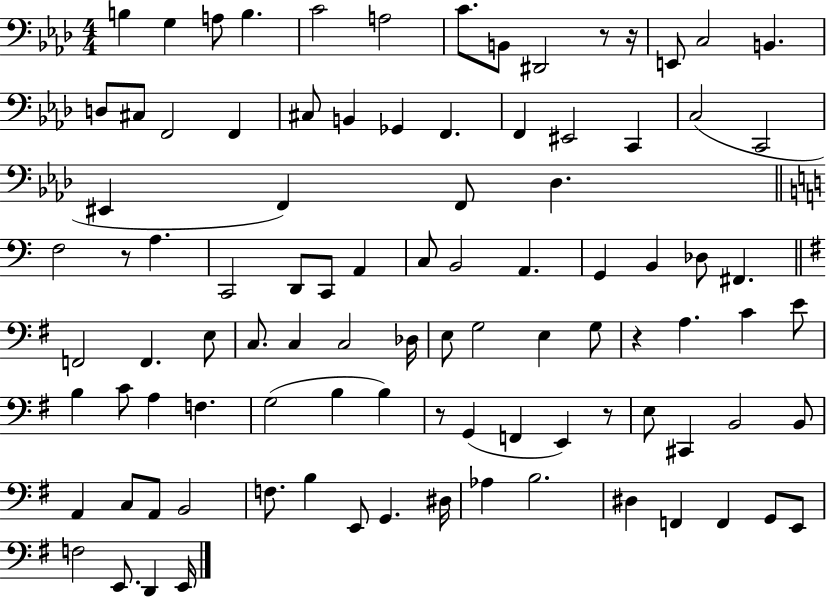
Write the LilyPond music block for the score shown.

{
  \clef bass
  \numericTimeSignature
  \time 4/4
  \key aes \major
  b4 g4 a8 b4. | c'2 a2 | c'8. b,8 dis,2 r8 r16 | e,8 c2 b,4. | \break d8 cis8 f,2 f,4 | cis8 b,4 ges,4 f,4. | f,4 eis,2 c,4 | c2( c,2 | \break eis,4 f,4) f,8 des4. | \bar "||" \break \key a \minor f2 r8 a4. | c,2 d,8 c,8 a,4 | c8 b,2 a,4. | g,4 b,4 des8 fis,4. | \break \bar "||" \break \key g \major f,2 f,4. e8 | c8. c4 c2 des16 | e8 g2 e4 g8 | r4 a4. c'4 e'8 | \break b4 c'8 a4 f4. | g2( b4 b4) | r8 g,4( f,4 e,4) r8 | e8 cis,4 b,2 b,8 | \break a,4 c8 a,8 b,2 | f8. b4 e,8 g,4. dis16 | aes4 b2. | dis4 f,4 f,4 g,8 e,8 | \break f2 e,8. d,4 e,16 | \bar "|."
}